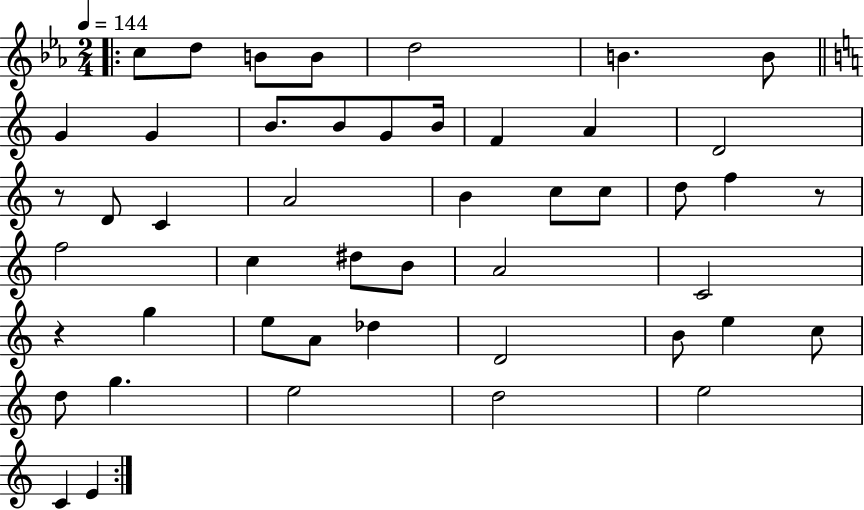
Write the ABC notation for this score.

X:1
T:
M:2/4
L:1/8
Q:1/4=144
K:Eb
|: c d =B =B | d4 | =B3 =B ||
K:Am
G2 G2 | B3/2 B G B/2 | F2 A2 | D4 |
z D C2 | A4 | B2 c c | d f2 z |
f4 | c2 ^d B | A4 | C4 |
z2 g2 | e A _d2 | D4 | B e2 c |
d g3 | e4 | d4 | e4 |
C2 E2 :|